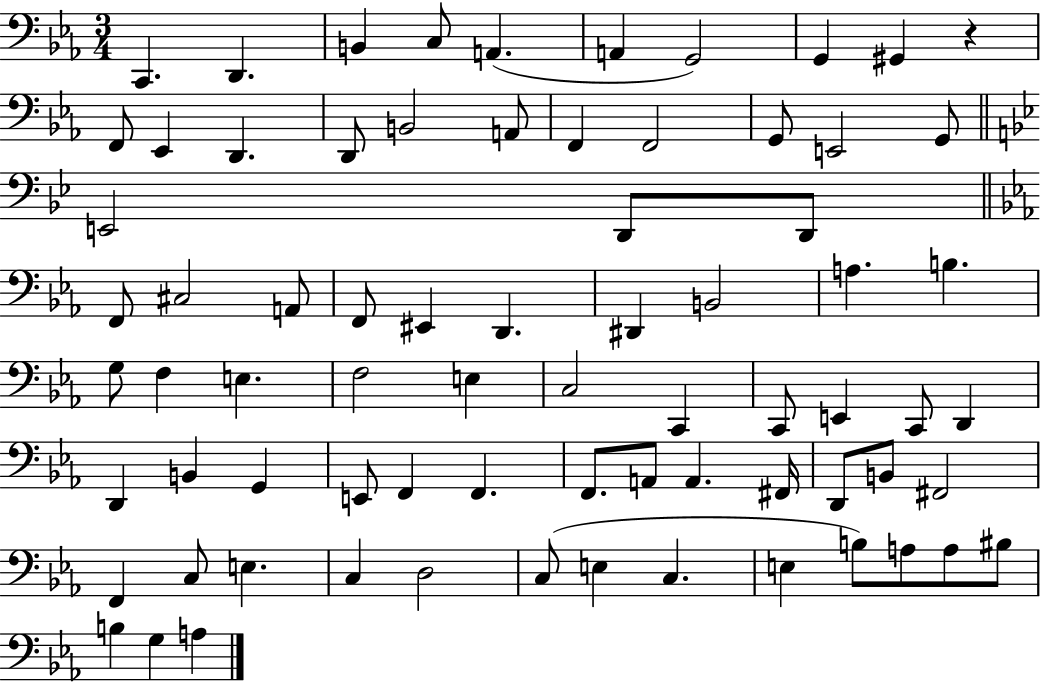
X:1
T:
M:3/4
L:1/8
K:Eb clef=bass
C,,3 D,,3 | =B,,2 C, (=A,,3 | =A,,2 G,,4) | G,,2 ^G,,2 z2 |
F,, E,,2 D,,3 | D,, =B,,4 =A,, | F,,2 F,,4 | G,, =E,,4 G,, ||
K:Gm clef=bass
=E,,4 D,, D,, ||
K:Eb clef=bass
F,, ^C,4 =A,, | F,, ^E,,2 D,,3 | ^D,,2 =B,,4 | =A,3 =B,3 |
G, F,2 =E,3 | F,4 =E,2 | C,4 C,,2 | C,, =E,,2 C,, D,,2 |
D,,2 =B,,2 G,,2 | =E,, F,,2 F,,3 | F,,3/2 =A,, =A,,3 ^F,,/2 | D,, =B,, ^F,,4 |
F,,2 C, =E,3 | C,2 D,4 | (C, =E,2 C,3 | =E,2 =B,) =A, =A, ^B, |
=B,2 G,2 =A,2 |]